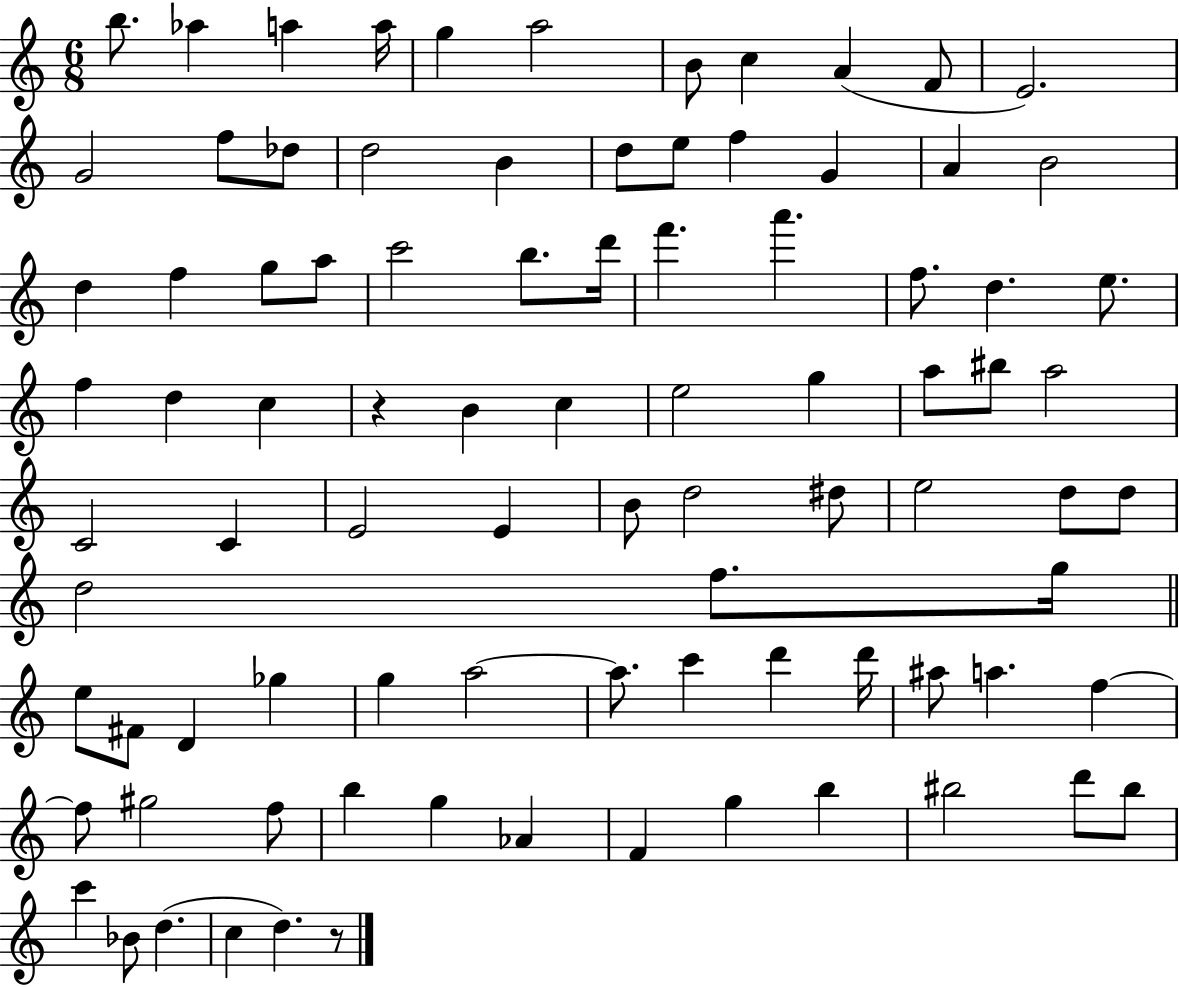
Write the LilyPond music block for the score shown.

{
  \clef treble
  \numericTimeSignature
  \time 6/8
  \key c \major
  b''8. aes''4 a''4 a''16 | g''4 a''2 | b'8 c''4 a'4( f'8 | e'2.) | \break g'2 f''8 des''8 | d''2 b'4 | d''8 e''8 f''4 g'4 | a'4 b'2 | \break d''4 f''4 g''8 a''8 | c'''2 b''8. d'''16 | f'''4. a'''4. | f''8. d''4. e''8. | \break f''4 d''4 c''4 | r4 b'4 c''4 | e''2 g''4 | a''8 bis''8 a''2 | \break c'2 c'4 | e'2 e'4 | b'8 d''2 dis''8 | e''2 d''8 d''8 | \break d''2 f''8. g''16 | \bar "||" \break \key a \minor e''8 fis'8 d'4 ges''4 | g''4 a''2~ | a''8. c'''4 d'''4 d'''16 | ais''8 a''4. f''4~ | \break f''8 gis''2 f''8 | b''4 g''4 aes'4 | f'4 g''4 b''4 | bis''2 d'''8 bis''8 | \break c'''4 bes'8 d''4.( | c''4 d''4.) r8 | \bar "|."
}